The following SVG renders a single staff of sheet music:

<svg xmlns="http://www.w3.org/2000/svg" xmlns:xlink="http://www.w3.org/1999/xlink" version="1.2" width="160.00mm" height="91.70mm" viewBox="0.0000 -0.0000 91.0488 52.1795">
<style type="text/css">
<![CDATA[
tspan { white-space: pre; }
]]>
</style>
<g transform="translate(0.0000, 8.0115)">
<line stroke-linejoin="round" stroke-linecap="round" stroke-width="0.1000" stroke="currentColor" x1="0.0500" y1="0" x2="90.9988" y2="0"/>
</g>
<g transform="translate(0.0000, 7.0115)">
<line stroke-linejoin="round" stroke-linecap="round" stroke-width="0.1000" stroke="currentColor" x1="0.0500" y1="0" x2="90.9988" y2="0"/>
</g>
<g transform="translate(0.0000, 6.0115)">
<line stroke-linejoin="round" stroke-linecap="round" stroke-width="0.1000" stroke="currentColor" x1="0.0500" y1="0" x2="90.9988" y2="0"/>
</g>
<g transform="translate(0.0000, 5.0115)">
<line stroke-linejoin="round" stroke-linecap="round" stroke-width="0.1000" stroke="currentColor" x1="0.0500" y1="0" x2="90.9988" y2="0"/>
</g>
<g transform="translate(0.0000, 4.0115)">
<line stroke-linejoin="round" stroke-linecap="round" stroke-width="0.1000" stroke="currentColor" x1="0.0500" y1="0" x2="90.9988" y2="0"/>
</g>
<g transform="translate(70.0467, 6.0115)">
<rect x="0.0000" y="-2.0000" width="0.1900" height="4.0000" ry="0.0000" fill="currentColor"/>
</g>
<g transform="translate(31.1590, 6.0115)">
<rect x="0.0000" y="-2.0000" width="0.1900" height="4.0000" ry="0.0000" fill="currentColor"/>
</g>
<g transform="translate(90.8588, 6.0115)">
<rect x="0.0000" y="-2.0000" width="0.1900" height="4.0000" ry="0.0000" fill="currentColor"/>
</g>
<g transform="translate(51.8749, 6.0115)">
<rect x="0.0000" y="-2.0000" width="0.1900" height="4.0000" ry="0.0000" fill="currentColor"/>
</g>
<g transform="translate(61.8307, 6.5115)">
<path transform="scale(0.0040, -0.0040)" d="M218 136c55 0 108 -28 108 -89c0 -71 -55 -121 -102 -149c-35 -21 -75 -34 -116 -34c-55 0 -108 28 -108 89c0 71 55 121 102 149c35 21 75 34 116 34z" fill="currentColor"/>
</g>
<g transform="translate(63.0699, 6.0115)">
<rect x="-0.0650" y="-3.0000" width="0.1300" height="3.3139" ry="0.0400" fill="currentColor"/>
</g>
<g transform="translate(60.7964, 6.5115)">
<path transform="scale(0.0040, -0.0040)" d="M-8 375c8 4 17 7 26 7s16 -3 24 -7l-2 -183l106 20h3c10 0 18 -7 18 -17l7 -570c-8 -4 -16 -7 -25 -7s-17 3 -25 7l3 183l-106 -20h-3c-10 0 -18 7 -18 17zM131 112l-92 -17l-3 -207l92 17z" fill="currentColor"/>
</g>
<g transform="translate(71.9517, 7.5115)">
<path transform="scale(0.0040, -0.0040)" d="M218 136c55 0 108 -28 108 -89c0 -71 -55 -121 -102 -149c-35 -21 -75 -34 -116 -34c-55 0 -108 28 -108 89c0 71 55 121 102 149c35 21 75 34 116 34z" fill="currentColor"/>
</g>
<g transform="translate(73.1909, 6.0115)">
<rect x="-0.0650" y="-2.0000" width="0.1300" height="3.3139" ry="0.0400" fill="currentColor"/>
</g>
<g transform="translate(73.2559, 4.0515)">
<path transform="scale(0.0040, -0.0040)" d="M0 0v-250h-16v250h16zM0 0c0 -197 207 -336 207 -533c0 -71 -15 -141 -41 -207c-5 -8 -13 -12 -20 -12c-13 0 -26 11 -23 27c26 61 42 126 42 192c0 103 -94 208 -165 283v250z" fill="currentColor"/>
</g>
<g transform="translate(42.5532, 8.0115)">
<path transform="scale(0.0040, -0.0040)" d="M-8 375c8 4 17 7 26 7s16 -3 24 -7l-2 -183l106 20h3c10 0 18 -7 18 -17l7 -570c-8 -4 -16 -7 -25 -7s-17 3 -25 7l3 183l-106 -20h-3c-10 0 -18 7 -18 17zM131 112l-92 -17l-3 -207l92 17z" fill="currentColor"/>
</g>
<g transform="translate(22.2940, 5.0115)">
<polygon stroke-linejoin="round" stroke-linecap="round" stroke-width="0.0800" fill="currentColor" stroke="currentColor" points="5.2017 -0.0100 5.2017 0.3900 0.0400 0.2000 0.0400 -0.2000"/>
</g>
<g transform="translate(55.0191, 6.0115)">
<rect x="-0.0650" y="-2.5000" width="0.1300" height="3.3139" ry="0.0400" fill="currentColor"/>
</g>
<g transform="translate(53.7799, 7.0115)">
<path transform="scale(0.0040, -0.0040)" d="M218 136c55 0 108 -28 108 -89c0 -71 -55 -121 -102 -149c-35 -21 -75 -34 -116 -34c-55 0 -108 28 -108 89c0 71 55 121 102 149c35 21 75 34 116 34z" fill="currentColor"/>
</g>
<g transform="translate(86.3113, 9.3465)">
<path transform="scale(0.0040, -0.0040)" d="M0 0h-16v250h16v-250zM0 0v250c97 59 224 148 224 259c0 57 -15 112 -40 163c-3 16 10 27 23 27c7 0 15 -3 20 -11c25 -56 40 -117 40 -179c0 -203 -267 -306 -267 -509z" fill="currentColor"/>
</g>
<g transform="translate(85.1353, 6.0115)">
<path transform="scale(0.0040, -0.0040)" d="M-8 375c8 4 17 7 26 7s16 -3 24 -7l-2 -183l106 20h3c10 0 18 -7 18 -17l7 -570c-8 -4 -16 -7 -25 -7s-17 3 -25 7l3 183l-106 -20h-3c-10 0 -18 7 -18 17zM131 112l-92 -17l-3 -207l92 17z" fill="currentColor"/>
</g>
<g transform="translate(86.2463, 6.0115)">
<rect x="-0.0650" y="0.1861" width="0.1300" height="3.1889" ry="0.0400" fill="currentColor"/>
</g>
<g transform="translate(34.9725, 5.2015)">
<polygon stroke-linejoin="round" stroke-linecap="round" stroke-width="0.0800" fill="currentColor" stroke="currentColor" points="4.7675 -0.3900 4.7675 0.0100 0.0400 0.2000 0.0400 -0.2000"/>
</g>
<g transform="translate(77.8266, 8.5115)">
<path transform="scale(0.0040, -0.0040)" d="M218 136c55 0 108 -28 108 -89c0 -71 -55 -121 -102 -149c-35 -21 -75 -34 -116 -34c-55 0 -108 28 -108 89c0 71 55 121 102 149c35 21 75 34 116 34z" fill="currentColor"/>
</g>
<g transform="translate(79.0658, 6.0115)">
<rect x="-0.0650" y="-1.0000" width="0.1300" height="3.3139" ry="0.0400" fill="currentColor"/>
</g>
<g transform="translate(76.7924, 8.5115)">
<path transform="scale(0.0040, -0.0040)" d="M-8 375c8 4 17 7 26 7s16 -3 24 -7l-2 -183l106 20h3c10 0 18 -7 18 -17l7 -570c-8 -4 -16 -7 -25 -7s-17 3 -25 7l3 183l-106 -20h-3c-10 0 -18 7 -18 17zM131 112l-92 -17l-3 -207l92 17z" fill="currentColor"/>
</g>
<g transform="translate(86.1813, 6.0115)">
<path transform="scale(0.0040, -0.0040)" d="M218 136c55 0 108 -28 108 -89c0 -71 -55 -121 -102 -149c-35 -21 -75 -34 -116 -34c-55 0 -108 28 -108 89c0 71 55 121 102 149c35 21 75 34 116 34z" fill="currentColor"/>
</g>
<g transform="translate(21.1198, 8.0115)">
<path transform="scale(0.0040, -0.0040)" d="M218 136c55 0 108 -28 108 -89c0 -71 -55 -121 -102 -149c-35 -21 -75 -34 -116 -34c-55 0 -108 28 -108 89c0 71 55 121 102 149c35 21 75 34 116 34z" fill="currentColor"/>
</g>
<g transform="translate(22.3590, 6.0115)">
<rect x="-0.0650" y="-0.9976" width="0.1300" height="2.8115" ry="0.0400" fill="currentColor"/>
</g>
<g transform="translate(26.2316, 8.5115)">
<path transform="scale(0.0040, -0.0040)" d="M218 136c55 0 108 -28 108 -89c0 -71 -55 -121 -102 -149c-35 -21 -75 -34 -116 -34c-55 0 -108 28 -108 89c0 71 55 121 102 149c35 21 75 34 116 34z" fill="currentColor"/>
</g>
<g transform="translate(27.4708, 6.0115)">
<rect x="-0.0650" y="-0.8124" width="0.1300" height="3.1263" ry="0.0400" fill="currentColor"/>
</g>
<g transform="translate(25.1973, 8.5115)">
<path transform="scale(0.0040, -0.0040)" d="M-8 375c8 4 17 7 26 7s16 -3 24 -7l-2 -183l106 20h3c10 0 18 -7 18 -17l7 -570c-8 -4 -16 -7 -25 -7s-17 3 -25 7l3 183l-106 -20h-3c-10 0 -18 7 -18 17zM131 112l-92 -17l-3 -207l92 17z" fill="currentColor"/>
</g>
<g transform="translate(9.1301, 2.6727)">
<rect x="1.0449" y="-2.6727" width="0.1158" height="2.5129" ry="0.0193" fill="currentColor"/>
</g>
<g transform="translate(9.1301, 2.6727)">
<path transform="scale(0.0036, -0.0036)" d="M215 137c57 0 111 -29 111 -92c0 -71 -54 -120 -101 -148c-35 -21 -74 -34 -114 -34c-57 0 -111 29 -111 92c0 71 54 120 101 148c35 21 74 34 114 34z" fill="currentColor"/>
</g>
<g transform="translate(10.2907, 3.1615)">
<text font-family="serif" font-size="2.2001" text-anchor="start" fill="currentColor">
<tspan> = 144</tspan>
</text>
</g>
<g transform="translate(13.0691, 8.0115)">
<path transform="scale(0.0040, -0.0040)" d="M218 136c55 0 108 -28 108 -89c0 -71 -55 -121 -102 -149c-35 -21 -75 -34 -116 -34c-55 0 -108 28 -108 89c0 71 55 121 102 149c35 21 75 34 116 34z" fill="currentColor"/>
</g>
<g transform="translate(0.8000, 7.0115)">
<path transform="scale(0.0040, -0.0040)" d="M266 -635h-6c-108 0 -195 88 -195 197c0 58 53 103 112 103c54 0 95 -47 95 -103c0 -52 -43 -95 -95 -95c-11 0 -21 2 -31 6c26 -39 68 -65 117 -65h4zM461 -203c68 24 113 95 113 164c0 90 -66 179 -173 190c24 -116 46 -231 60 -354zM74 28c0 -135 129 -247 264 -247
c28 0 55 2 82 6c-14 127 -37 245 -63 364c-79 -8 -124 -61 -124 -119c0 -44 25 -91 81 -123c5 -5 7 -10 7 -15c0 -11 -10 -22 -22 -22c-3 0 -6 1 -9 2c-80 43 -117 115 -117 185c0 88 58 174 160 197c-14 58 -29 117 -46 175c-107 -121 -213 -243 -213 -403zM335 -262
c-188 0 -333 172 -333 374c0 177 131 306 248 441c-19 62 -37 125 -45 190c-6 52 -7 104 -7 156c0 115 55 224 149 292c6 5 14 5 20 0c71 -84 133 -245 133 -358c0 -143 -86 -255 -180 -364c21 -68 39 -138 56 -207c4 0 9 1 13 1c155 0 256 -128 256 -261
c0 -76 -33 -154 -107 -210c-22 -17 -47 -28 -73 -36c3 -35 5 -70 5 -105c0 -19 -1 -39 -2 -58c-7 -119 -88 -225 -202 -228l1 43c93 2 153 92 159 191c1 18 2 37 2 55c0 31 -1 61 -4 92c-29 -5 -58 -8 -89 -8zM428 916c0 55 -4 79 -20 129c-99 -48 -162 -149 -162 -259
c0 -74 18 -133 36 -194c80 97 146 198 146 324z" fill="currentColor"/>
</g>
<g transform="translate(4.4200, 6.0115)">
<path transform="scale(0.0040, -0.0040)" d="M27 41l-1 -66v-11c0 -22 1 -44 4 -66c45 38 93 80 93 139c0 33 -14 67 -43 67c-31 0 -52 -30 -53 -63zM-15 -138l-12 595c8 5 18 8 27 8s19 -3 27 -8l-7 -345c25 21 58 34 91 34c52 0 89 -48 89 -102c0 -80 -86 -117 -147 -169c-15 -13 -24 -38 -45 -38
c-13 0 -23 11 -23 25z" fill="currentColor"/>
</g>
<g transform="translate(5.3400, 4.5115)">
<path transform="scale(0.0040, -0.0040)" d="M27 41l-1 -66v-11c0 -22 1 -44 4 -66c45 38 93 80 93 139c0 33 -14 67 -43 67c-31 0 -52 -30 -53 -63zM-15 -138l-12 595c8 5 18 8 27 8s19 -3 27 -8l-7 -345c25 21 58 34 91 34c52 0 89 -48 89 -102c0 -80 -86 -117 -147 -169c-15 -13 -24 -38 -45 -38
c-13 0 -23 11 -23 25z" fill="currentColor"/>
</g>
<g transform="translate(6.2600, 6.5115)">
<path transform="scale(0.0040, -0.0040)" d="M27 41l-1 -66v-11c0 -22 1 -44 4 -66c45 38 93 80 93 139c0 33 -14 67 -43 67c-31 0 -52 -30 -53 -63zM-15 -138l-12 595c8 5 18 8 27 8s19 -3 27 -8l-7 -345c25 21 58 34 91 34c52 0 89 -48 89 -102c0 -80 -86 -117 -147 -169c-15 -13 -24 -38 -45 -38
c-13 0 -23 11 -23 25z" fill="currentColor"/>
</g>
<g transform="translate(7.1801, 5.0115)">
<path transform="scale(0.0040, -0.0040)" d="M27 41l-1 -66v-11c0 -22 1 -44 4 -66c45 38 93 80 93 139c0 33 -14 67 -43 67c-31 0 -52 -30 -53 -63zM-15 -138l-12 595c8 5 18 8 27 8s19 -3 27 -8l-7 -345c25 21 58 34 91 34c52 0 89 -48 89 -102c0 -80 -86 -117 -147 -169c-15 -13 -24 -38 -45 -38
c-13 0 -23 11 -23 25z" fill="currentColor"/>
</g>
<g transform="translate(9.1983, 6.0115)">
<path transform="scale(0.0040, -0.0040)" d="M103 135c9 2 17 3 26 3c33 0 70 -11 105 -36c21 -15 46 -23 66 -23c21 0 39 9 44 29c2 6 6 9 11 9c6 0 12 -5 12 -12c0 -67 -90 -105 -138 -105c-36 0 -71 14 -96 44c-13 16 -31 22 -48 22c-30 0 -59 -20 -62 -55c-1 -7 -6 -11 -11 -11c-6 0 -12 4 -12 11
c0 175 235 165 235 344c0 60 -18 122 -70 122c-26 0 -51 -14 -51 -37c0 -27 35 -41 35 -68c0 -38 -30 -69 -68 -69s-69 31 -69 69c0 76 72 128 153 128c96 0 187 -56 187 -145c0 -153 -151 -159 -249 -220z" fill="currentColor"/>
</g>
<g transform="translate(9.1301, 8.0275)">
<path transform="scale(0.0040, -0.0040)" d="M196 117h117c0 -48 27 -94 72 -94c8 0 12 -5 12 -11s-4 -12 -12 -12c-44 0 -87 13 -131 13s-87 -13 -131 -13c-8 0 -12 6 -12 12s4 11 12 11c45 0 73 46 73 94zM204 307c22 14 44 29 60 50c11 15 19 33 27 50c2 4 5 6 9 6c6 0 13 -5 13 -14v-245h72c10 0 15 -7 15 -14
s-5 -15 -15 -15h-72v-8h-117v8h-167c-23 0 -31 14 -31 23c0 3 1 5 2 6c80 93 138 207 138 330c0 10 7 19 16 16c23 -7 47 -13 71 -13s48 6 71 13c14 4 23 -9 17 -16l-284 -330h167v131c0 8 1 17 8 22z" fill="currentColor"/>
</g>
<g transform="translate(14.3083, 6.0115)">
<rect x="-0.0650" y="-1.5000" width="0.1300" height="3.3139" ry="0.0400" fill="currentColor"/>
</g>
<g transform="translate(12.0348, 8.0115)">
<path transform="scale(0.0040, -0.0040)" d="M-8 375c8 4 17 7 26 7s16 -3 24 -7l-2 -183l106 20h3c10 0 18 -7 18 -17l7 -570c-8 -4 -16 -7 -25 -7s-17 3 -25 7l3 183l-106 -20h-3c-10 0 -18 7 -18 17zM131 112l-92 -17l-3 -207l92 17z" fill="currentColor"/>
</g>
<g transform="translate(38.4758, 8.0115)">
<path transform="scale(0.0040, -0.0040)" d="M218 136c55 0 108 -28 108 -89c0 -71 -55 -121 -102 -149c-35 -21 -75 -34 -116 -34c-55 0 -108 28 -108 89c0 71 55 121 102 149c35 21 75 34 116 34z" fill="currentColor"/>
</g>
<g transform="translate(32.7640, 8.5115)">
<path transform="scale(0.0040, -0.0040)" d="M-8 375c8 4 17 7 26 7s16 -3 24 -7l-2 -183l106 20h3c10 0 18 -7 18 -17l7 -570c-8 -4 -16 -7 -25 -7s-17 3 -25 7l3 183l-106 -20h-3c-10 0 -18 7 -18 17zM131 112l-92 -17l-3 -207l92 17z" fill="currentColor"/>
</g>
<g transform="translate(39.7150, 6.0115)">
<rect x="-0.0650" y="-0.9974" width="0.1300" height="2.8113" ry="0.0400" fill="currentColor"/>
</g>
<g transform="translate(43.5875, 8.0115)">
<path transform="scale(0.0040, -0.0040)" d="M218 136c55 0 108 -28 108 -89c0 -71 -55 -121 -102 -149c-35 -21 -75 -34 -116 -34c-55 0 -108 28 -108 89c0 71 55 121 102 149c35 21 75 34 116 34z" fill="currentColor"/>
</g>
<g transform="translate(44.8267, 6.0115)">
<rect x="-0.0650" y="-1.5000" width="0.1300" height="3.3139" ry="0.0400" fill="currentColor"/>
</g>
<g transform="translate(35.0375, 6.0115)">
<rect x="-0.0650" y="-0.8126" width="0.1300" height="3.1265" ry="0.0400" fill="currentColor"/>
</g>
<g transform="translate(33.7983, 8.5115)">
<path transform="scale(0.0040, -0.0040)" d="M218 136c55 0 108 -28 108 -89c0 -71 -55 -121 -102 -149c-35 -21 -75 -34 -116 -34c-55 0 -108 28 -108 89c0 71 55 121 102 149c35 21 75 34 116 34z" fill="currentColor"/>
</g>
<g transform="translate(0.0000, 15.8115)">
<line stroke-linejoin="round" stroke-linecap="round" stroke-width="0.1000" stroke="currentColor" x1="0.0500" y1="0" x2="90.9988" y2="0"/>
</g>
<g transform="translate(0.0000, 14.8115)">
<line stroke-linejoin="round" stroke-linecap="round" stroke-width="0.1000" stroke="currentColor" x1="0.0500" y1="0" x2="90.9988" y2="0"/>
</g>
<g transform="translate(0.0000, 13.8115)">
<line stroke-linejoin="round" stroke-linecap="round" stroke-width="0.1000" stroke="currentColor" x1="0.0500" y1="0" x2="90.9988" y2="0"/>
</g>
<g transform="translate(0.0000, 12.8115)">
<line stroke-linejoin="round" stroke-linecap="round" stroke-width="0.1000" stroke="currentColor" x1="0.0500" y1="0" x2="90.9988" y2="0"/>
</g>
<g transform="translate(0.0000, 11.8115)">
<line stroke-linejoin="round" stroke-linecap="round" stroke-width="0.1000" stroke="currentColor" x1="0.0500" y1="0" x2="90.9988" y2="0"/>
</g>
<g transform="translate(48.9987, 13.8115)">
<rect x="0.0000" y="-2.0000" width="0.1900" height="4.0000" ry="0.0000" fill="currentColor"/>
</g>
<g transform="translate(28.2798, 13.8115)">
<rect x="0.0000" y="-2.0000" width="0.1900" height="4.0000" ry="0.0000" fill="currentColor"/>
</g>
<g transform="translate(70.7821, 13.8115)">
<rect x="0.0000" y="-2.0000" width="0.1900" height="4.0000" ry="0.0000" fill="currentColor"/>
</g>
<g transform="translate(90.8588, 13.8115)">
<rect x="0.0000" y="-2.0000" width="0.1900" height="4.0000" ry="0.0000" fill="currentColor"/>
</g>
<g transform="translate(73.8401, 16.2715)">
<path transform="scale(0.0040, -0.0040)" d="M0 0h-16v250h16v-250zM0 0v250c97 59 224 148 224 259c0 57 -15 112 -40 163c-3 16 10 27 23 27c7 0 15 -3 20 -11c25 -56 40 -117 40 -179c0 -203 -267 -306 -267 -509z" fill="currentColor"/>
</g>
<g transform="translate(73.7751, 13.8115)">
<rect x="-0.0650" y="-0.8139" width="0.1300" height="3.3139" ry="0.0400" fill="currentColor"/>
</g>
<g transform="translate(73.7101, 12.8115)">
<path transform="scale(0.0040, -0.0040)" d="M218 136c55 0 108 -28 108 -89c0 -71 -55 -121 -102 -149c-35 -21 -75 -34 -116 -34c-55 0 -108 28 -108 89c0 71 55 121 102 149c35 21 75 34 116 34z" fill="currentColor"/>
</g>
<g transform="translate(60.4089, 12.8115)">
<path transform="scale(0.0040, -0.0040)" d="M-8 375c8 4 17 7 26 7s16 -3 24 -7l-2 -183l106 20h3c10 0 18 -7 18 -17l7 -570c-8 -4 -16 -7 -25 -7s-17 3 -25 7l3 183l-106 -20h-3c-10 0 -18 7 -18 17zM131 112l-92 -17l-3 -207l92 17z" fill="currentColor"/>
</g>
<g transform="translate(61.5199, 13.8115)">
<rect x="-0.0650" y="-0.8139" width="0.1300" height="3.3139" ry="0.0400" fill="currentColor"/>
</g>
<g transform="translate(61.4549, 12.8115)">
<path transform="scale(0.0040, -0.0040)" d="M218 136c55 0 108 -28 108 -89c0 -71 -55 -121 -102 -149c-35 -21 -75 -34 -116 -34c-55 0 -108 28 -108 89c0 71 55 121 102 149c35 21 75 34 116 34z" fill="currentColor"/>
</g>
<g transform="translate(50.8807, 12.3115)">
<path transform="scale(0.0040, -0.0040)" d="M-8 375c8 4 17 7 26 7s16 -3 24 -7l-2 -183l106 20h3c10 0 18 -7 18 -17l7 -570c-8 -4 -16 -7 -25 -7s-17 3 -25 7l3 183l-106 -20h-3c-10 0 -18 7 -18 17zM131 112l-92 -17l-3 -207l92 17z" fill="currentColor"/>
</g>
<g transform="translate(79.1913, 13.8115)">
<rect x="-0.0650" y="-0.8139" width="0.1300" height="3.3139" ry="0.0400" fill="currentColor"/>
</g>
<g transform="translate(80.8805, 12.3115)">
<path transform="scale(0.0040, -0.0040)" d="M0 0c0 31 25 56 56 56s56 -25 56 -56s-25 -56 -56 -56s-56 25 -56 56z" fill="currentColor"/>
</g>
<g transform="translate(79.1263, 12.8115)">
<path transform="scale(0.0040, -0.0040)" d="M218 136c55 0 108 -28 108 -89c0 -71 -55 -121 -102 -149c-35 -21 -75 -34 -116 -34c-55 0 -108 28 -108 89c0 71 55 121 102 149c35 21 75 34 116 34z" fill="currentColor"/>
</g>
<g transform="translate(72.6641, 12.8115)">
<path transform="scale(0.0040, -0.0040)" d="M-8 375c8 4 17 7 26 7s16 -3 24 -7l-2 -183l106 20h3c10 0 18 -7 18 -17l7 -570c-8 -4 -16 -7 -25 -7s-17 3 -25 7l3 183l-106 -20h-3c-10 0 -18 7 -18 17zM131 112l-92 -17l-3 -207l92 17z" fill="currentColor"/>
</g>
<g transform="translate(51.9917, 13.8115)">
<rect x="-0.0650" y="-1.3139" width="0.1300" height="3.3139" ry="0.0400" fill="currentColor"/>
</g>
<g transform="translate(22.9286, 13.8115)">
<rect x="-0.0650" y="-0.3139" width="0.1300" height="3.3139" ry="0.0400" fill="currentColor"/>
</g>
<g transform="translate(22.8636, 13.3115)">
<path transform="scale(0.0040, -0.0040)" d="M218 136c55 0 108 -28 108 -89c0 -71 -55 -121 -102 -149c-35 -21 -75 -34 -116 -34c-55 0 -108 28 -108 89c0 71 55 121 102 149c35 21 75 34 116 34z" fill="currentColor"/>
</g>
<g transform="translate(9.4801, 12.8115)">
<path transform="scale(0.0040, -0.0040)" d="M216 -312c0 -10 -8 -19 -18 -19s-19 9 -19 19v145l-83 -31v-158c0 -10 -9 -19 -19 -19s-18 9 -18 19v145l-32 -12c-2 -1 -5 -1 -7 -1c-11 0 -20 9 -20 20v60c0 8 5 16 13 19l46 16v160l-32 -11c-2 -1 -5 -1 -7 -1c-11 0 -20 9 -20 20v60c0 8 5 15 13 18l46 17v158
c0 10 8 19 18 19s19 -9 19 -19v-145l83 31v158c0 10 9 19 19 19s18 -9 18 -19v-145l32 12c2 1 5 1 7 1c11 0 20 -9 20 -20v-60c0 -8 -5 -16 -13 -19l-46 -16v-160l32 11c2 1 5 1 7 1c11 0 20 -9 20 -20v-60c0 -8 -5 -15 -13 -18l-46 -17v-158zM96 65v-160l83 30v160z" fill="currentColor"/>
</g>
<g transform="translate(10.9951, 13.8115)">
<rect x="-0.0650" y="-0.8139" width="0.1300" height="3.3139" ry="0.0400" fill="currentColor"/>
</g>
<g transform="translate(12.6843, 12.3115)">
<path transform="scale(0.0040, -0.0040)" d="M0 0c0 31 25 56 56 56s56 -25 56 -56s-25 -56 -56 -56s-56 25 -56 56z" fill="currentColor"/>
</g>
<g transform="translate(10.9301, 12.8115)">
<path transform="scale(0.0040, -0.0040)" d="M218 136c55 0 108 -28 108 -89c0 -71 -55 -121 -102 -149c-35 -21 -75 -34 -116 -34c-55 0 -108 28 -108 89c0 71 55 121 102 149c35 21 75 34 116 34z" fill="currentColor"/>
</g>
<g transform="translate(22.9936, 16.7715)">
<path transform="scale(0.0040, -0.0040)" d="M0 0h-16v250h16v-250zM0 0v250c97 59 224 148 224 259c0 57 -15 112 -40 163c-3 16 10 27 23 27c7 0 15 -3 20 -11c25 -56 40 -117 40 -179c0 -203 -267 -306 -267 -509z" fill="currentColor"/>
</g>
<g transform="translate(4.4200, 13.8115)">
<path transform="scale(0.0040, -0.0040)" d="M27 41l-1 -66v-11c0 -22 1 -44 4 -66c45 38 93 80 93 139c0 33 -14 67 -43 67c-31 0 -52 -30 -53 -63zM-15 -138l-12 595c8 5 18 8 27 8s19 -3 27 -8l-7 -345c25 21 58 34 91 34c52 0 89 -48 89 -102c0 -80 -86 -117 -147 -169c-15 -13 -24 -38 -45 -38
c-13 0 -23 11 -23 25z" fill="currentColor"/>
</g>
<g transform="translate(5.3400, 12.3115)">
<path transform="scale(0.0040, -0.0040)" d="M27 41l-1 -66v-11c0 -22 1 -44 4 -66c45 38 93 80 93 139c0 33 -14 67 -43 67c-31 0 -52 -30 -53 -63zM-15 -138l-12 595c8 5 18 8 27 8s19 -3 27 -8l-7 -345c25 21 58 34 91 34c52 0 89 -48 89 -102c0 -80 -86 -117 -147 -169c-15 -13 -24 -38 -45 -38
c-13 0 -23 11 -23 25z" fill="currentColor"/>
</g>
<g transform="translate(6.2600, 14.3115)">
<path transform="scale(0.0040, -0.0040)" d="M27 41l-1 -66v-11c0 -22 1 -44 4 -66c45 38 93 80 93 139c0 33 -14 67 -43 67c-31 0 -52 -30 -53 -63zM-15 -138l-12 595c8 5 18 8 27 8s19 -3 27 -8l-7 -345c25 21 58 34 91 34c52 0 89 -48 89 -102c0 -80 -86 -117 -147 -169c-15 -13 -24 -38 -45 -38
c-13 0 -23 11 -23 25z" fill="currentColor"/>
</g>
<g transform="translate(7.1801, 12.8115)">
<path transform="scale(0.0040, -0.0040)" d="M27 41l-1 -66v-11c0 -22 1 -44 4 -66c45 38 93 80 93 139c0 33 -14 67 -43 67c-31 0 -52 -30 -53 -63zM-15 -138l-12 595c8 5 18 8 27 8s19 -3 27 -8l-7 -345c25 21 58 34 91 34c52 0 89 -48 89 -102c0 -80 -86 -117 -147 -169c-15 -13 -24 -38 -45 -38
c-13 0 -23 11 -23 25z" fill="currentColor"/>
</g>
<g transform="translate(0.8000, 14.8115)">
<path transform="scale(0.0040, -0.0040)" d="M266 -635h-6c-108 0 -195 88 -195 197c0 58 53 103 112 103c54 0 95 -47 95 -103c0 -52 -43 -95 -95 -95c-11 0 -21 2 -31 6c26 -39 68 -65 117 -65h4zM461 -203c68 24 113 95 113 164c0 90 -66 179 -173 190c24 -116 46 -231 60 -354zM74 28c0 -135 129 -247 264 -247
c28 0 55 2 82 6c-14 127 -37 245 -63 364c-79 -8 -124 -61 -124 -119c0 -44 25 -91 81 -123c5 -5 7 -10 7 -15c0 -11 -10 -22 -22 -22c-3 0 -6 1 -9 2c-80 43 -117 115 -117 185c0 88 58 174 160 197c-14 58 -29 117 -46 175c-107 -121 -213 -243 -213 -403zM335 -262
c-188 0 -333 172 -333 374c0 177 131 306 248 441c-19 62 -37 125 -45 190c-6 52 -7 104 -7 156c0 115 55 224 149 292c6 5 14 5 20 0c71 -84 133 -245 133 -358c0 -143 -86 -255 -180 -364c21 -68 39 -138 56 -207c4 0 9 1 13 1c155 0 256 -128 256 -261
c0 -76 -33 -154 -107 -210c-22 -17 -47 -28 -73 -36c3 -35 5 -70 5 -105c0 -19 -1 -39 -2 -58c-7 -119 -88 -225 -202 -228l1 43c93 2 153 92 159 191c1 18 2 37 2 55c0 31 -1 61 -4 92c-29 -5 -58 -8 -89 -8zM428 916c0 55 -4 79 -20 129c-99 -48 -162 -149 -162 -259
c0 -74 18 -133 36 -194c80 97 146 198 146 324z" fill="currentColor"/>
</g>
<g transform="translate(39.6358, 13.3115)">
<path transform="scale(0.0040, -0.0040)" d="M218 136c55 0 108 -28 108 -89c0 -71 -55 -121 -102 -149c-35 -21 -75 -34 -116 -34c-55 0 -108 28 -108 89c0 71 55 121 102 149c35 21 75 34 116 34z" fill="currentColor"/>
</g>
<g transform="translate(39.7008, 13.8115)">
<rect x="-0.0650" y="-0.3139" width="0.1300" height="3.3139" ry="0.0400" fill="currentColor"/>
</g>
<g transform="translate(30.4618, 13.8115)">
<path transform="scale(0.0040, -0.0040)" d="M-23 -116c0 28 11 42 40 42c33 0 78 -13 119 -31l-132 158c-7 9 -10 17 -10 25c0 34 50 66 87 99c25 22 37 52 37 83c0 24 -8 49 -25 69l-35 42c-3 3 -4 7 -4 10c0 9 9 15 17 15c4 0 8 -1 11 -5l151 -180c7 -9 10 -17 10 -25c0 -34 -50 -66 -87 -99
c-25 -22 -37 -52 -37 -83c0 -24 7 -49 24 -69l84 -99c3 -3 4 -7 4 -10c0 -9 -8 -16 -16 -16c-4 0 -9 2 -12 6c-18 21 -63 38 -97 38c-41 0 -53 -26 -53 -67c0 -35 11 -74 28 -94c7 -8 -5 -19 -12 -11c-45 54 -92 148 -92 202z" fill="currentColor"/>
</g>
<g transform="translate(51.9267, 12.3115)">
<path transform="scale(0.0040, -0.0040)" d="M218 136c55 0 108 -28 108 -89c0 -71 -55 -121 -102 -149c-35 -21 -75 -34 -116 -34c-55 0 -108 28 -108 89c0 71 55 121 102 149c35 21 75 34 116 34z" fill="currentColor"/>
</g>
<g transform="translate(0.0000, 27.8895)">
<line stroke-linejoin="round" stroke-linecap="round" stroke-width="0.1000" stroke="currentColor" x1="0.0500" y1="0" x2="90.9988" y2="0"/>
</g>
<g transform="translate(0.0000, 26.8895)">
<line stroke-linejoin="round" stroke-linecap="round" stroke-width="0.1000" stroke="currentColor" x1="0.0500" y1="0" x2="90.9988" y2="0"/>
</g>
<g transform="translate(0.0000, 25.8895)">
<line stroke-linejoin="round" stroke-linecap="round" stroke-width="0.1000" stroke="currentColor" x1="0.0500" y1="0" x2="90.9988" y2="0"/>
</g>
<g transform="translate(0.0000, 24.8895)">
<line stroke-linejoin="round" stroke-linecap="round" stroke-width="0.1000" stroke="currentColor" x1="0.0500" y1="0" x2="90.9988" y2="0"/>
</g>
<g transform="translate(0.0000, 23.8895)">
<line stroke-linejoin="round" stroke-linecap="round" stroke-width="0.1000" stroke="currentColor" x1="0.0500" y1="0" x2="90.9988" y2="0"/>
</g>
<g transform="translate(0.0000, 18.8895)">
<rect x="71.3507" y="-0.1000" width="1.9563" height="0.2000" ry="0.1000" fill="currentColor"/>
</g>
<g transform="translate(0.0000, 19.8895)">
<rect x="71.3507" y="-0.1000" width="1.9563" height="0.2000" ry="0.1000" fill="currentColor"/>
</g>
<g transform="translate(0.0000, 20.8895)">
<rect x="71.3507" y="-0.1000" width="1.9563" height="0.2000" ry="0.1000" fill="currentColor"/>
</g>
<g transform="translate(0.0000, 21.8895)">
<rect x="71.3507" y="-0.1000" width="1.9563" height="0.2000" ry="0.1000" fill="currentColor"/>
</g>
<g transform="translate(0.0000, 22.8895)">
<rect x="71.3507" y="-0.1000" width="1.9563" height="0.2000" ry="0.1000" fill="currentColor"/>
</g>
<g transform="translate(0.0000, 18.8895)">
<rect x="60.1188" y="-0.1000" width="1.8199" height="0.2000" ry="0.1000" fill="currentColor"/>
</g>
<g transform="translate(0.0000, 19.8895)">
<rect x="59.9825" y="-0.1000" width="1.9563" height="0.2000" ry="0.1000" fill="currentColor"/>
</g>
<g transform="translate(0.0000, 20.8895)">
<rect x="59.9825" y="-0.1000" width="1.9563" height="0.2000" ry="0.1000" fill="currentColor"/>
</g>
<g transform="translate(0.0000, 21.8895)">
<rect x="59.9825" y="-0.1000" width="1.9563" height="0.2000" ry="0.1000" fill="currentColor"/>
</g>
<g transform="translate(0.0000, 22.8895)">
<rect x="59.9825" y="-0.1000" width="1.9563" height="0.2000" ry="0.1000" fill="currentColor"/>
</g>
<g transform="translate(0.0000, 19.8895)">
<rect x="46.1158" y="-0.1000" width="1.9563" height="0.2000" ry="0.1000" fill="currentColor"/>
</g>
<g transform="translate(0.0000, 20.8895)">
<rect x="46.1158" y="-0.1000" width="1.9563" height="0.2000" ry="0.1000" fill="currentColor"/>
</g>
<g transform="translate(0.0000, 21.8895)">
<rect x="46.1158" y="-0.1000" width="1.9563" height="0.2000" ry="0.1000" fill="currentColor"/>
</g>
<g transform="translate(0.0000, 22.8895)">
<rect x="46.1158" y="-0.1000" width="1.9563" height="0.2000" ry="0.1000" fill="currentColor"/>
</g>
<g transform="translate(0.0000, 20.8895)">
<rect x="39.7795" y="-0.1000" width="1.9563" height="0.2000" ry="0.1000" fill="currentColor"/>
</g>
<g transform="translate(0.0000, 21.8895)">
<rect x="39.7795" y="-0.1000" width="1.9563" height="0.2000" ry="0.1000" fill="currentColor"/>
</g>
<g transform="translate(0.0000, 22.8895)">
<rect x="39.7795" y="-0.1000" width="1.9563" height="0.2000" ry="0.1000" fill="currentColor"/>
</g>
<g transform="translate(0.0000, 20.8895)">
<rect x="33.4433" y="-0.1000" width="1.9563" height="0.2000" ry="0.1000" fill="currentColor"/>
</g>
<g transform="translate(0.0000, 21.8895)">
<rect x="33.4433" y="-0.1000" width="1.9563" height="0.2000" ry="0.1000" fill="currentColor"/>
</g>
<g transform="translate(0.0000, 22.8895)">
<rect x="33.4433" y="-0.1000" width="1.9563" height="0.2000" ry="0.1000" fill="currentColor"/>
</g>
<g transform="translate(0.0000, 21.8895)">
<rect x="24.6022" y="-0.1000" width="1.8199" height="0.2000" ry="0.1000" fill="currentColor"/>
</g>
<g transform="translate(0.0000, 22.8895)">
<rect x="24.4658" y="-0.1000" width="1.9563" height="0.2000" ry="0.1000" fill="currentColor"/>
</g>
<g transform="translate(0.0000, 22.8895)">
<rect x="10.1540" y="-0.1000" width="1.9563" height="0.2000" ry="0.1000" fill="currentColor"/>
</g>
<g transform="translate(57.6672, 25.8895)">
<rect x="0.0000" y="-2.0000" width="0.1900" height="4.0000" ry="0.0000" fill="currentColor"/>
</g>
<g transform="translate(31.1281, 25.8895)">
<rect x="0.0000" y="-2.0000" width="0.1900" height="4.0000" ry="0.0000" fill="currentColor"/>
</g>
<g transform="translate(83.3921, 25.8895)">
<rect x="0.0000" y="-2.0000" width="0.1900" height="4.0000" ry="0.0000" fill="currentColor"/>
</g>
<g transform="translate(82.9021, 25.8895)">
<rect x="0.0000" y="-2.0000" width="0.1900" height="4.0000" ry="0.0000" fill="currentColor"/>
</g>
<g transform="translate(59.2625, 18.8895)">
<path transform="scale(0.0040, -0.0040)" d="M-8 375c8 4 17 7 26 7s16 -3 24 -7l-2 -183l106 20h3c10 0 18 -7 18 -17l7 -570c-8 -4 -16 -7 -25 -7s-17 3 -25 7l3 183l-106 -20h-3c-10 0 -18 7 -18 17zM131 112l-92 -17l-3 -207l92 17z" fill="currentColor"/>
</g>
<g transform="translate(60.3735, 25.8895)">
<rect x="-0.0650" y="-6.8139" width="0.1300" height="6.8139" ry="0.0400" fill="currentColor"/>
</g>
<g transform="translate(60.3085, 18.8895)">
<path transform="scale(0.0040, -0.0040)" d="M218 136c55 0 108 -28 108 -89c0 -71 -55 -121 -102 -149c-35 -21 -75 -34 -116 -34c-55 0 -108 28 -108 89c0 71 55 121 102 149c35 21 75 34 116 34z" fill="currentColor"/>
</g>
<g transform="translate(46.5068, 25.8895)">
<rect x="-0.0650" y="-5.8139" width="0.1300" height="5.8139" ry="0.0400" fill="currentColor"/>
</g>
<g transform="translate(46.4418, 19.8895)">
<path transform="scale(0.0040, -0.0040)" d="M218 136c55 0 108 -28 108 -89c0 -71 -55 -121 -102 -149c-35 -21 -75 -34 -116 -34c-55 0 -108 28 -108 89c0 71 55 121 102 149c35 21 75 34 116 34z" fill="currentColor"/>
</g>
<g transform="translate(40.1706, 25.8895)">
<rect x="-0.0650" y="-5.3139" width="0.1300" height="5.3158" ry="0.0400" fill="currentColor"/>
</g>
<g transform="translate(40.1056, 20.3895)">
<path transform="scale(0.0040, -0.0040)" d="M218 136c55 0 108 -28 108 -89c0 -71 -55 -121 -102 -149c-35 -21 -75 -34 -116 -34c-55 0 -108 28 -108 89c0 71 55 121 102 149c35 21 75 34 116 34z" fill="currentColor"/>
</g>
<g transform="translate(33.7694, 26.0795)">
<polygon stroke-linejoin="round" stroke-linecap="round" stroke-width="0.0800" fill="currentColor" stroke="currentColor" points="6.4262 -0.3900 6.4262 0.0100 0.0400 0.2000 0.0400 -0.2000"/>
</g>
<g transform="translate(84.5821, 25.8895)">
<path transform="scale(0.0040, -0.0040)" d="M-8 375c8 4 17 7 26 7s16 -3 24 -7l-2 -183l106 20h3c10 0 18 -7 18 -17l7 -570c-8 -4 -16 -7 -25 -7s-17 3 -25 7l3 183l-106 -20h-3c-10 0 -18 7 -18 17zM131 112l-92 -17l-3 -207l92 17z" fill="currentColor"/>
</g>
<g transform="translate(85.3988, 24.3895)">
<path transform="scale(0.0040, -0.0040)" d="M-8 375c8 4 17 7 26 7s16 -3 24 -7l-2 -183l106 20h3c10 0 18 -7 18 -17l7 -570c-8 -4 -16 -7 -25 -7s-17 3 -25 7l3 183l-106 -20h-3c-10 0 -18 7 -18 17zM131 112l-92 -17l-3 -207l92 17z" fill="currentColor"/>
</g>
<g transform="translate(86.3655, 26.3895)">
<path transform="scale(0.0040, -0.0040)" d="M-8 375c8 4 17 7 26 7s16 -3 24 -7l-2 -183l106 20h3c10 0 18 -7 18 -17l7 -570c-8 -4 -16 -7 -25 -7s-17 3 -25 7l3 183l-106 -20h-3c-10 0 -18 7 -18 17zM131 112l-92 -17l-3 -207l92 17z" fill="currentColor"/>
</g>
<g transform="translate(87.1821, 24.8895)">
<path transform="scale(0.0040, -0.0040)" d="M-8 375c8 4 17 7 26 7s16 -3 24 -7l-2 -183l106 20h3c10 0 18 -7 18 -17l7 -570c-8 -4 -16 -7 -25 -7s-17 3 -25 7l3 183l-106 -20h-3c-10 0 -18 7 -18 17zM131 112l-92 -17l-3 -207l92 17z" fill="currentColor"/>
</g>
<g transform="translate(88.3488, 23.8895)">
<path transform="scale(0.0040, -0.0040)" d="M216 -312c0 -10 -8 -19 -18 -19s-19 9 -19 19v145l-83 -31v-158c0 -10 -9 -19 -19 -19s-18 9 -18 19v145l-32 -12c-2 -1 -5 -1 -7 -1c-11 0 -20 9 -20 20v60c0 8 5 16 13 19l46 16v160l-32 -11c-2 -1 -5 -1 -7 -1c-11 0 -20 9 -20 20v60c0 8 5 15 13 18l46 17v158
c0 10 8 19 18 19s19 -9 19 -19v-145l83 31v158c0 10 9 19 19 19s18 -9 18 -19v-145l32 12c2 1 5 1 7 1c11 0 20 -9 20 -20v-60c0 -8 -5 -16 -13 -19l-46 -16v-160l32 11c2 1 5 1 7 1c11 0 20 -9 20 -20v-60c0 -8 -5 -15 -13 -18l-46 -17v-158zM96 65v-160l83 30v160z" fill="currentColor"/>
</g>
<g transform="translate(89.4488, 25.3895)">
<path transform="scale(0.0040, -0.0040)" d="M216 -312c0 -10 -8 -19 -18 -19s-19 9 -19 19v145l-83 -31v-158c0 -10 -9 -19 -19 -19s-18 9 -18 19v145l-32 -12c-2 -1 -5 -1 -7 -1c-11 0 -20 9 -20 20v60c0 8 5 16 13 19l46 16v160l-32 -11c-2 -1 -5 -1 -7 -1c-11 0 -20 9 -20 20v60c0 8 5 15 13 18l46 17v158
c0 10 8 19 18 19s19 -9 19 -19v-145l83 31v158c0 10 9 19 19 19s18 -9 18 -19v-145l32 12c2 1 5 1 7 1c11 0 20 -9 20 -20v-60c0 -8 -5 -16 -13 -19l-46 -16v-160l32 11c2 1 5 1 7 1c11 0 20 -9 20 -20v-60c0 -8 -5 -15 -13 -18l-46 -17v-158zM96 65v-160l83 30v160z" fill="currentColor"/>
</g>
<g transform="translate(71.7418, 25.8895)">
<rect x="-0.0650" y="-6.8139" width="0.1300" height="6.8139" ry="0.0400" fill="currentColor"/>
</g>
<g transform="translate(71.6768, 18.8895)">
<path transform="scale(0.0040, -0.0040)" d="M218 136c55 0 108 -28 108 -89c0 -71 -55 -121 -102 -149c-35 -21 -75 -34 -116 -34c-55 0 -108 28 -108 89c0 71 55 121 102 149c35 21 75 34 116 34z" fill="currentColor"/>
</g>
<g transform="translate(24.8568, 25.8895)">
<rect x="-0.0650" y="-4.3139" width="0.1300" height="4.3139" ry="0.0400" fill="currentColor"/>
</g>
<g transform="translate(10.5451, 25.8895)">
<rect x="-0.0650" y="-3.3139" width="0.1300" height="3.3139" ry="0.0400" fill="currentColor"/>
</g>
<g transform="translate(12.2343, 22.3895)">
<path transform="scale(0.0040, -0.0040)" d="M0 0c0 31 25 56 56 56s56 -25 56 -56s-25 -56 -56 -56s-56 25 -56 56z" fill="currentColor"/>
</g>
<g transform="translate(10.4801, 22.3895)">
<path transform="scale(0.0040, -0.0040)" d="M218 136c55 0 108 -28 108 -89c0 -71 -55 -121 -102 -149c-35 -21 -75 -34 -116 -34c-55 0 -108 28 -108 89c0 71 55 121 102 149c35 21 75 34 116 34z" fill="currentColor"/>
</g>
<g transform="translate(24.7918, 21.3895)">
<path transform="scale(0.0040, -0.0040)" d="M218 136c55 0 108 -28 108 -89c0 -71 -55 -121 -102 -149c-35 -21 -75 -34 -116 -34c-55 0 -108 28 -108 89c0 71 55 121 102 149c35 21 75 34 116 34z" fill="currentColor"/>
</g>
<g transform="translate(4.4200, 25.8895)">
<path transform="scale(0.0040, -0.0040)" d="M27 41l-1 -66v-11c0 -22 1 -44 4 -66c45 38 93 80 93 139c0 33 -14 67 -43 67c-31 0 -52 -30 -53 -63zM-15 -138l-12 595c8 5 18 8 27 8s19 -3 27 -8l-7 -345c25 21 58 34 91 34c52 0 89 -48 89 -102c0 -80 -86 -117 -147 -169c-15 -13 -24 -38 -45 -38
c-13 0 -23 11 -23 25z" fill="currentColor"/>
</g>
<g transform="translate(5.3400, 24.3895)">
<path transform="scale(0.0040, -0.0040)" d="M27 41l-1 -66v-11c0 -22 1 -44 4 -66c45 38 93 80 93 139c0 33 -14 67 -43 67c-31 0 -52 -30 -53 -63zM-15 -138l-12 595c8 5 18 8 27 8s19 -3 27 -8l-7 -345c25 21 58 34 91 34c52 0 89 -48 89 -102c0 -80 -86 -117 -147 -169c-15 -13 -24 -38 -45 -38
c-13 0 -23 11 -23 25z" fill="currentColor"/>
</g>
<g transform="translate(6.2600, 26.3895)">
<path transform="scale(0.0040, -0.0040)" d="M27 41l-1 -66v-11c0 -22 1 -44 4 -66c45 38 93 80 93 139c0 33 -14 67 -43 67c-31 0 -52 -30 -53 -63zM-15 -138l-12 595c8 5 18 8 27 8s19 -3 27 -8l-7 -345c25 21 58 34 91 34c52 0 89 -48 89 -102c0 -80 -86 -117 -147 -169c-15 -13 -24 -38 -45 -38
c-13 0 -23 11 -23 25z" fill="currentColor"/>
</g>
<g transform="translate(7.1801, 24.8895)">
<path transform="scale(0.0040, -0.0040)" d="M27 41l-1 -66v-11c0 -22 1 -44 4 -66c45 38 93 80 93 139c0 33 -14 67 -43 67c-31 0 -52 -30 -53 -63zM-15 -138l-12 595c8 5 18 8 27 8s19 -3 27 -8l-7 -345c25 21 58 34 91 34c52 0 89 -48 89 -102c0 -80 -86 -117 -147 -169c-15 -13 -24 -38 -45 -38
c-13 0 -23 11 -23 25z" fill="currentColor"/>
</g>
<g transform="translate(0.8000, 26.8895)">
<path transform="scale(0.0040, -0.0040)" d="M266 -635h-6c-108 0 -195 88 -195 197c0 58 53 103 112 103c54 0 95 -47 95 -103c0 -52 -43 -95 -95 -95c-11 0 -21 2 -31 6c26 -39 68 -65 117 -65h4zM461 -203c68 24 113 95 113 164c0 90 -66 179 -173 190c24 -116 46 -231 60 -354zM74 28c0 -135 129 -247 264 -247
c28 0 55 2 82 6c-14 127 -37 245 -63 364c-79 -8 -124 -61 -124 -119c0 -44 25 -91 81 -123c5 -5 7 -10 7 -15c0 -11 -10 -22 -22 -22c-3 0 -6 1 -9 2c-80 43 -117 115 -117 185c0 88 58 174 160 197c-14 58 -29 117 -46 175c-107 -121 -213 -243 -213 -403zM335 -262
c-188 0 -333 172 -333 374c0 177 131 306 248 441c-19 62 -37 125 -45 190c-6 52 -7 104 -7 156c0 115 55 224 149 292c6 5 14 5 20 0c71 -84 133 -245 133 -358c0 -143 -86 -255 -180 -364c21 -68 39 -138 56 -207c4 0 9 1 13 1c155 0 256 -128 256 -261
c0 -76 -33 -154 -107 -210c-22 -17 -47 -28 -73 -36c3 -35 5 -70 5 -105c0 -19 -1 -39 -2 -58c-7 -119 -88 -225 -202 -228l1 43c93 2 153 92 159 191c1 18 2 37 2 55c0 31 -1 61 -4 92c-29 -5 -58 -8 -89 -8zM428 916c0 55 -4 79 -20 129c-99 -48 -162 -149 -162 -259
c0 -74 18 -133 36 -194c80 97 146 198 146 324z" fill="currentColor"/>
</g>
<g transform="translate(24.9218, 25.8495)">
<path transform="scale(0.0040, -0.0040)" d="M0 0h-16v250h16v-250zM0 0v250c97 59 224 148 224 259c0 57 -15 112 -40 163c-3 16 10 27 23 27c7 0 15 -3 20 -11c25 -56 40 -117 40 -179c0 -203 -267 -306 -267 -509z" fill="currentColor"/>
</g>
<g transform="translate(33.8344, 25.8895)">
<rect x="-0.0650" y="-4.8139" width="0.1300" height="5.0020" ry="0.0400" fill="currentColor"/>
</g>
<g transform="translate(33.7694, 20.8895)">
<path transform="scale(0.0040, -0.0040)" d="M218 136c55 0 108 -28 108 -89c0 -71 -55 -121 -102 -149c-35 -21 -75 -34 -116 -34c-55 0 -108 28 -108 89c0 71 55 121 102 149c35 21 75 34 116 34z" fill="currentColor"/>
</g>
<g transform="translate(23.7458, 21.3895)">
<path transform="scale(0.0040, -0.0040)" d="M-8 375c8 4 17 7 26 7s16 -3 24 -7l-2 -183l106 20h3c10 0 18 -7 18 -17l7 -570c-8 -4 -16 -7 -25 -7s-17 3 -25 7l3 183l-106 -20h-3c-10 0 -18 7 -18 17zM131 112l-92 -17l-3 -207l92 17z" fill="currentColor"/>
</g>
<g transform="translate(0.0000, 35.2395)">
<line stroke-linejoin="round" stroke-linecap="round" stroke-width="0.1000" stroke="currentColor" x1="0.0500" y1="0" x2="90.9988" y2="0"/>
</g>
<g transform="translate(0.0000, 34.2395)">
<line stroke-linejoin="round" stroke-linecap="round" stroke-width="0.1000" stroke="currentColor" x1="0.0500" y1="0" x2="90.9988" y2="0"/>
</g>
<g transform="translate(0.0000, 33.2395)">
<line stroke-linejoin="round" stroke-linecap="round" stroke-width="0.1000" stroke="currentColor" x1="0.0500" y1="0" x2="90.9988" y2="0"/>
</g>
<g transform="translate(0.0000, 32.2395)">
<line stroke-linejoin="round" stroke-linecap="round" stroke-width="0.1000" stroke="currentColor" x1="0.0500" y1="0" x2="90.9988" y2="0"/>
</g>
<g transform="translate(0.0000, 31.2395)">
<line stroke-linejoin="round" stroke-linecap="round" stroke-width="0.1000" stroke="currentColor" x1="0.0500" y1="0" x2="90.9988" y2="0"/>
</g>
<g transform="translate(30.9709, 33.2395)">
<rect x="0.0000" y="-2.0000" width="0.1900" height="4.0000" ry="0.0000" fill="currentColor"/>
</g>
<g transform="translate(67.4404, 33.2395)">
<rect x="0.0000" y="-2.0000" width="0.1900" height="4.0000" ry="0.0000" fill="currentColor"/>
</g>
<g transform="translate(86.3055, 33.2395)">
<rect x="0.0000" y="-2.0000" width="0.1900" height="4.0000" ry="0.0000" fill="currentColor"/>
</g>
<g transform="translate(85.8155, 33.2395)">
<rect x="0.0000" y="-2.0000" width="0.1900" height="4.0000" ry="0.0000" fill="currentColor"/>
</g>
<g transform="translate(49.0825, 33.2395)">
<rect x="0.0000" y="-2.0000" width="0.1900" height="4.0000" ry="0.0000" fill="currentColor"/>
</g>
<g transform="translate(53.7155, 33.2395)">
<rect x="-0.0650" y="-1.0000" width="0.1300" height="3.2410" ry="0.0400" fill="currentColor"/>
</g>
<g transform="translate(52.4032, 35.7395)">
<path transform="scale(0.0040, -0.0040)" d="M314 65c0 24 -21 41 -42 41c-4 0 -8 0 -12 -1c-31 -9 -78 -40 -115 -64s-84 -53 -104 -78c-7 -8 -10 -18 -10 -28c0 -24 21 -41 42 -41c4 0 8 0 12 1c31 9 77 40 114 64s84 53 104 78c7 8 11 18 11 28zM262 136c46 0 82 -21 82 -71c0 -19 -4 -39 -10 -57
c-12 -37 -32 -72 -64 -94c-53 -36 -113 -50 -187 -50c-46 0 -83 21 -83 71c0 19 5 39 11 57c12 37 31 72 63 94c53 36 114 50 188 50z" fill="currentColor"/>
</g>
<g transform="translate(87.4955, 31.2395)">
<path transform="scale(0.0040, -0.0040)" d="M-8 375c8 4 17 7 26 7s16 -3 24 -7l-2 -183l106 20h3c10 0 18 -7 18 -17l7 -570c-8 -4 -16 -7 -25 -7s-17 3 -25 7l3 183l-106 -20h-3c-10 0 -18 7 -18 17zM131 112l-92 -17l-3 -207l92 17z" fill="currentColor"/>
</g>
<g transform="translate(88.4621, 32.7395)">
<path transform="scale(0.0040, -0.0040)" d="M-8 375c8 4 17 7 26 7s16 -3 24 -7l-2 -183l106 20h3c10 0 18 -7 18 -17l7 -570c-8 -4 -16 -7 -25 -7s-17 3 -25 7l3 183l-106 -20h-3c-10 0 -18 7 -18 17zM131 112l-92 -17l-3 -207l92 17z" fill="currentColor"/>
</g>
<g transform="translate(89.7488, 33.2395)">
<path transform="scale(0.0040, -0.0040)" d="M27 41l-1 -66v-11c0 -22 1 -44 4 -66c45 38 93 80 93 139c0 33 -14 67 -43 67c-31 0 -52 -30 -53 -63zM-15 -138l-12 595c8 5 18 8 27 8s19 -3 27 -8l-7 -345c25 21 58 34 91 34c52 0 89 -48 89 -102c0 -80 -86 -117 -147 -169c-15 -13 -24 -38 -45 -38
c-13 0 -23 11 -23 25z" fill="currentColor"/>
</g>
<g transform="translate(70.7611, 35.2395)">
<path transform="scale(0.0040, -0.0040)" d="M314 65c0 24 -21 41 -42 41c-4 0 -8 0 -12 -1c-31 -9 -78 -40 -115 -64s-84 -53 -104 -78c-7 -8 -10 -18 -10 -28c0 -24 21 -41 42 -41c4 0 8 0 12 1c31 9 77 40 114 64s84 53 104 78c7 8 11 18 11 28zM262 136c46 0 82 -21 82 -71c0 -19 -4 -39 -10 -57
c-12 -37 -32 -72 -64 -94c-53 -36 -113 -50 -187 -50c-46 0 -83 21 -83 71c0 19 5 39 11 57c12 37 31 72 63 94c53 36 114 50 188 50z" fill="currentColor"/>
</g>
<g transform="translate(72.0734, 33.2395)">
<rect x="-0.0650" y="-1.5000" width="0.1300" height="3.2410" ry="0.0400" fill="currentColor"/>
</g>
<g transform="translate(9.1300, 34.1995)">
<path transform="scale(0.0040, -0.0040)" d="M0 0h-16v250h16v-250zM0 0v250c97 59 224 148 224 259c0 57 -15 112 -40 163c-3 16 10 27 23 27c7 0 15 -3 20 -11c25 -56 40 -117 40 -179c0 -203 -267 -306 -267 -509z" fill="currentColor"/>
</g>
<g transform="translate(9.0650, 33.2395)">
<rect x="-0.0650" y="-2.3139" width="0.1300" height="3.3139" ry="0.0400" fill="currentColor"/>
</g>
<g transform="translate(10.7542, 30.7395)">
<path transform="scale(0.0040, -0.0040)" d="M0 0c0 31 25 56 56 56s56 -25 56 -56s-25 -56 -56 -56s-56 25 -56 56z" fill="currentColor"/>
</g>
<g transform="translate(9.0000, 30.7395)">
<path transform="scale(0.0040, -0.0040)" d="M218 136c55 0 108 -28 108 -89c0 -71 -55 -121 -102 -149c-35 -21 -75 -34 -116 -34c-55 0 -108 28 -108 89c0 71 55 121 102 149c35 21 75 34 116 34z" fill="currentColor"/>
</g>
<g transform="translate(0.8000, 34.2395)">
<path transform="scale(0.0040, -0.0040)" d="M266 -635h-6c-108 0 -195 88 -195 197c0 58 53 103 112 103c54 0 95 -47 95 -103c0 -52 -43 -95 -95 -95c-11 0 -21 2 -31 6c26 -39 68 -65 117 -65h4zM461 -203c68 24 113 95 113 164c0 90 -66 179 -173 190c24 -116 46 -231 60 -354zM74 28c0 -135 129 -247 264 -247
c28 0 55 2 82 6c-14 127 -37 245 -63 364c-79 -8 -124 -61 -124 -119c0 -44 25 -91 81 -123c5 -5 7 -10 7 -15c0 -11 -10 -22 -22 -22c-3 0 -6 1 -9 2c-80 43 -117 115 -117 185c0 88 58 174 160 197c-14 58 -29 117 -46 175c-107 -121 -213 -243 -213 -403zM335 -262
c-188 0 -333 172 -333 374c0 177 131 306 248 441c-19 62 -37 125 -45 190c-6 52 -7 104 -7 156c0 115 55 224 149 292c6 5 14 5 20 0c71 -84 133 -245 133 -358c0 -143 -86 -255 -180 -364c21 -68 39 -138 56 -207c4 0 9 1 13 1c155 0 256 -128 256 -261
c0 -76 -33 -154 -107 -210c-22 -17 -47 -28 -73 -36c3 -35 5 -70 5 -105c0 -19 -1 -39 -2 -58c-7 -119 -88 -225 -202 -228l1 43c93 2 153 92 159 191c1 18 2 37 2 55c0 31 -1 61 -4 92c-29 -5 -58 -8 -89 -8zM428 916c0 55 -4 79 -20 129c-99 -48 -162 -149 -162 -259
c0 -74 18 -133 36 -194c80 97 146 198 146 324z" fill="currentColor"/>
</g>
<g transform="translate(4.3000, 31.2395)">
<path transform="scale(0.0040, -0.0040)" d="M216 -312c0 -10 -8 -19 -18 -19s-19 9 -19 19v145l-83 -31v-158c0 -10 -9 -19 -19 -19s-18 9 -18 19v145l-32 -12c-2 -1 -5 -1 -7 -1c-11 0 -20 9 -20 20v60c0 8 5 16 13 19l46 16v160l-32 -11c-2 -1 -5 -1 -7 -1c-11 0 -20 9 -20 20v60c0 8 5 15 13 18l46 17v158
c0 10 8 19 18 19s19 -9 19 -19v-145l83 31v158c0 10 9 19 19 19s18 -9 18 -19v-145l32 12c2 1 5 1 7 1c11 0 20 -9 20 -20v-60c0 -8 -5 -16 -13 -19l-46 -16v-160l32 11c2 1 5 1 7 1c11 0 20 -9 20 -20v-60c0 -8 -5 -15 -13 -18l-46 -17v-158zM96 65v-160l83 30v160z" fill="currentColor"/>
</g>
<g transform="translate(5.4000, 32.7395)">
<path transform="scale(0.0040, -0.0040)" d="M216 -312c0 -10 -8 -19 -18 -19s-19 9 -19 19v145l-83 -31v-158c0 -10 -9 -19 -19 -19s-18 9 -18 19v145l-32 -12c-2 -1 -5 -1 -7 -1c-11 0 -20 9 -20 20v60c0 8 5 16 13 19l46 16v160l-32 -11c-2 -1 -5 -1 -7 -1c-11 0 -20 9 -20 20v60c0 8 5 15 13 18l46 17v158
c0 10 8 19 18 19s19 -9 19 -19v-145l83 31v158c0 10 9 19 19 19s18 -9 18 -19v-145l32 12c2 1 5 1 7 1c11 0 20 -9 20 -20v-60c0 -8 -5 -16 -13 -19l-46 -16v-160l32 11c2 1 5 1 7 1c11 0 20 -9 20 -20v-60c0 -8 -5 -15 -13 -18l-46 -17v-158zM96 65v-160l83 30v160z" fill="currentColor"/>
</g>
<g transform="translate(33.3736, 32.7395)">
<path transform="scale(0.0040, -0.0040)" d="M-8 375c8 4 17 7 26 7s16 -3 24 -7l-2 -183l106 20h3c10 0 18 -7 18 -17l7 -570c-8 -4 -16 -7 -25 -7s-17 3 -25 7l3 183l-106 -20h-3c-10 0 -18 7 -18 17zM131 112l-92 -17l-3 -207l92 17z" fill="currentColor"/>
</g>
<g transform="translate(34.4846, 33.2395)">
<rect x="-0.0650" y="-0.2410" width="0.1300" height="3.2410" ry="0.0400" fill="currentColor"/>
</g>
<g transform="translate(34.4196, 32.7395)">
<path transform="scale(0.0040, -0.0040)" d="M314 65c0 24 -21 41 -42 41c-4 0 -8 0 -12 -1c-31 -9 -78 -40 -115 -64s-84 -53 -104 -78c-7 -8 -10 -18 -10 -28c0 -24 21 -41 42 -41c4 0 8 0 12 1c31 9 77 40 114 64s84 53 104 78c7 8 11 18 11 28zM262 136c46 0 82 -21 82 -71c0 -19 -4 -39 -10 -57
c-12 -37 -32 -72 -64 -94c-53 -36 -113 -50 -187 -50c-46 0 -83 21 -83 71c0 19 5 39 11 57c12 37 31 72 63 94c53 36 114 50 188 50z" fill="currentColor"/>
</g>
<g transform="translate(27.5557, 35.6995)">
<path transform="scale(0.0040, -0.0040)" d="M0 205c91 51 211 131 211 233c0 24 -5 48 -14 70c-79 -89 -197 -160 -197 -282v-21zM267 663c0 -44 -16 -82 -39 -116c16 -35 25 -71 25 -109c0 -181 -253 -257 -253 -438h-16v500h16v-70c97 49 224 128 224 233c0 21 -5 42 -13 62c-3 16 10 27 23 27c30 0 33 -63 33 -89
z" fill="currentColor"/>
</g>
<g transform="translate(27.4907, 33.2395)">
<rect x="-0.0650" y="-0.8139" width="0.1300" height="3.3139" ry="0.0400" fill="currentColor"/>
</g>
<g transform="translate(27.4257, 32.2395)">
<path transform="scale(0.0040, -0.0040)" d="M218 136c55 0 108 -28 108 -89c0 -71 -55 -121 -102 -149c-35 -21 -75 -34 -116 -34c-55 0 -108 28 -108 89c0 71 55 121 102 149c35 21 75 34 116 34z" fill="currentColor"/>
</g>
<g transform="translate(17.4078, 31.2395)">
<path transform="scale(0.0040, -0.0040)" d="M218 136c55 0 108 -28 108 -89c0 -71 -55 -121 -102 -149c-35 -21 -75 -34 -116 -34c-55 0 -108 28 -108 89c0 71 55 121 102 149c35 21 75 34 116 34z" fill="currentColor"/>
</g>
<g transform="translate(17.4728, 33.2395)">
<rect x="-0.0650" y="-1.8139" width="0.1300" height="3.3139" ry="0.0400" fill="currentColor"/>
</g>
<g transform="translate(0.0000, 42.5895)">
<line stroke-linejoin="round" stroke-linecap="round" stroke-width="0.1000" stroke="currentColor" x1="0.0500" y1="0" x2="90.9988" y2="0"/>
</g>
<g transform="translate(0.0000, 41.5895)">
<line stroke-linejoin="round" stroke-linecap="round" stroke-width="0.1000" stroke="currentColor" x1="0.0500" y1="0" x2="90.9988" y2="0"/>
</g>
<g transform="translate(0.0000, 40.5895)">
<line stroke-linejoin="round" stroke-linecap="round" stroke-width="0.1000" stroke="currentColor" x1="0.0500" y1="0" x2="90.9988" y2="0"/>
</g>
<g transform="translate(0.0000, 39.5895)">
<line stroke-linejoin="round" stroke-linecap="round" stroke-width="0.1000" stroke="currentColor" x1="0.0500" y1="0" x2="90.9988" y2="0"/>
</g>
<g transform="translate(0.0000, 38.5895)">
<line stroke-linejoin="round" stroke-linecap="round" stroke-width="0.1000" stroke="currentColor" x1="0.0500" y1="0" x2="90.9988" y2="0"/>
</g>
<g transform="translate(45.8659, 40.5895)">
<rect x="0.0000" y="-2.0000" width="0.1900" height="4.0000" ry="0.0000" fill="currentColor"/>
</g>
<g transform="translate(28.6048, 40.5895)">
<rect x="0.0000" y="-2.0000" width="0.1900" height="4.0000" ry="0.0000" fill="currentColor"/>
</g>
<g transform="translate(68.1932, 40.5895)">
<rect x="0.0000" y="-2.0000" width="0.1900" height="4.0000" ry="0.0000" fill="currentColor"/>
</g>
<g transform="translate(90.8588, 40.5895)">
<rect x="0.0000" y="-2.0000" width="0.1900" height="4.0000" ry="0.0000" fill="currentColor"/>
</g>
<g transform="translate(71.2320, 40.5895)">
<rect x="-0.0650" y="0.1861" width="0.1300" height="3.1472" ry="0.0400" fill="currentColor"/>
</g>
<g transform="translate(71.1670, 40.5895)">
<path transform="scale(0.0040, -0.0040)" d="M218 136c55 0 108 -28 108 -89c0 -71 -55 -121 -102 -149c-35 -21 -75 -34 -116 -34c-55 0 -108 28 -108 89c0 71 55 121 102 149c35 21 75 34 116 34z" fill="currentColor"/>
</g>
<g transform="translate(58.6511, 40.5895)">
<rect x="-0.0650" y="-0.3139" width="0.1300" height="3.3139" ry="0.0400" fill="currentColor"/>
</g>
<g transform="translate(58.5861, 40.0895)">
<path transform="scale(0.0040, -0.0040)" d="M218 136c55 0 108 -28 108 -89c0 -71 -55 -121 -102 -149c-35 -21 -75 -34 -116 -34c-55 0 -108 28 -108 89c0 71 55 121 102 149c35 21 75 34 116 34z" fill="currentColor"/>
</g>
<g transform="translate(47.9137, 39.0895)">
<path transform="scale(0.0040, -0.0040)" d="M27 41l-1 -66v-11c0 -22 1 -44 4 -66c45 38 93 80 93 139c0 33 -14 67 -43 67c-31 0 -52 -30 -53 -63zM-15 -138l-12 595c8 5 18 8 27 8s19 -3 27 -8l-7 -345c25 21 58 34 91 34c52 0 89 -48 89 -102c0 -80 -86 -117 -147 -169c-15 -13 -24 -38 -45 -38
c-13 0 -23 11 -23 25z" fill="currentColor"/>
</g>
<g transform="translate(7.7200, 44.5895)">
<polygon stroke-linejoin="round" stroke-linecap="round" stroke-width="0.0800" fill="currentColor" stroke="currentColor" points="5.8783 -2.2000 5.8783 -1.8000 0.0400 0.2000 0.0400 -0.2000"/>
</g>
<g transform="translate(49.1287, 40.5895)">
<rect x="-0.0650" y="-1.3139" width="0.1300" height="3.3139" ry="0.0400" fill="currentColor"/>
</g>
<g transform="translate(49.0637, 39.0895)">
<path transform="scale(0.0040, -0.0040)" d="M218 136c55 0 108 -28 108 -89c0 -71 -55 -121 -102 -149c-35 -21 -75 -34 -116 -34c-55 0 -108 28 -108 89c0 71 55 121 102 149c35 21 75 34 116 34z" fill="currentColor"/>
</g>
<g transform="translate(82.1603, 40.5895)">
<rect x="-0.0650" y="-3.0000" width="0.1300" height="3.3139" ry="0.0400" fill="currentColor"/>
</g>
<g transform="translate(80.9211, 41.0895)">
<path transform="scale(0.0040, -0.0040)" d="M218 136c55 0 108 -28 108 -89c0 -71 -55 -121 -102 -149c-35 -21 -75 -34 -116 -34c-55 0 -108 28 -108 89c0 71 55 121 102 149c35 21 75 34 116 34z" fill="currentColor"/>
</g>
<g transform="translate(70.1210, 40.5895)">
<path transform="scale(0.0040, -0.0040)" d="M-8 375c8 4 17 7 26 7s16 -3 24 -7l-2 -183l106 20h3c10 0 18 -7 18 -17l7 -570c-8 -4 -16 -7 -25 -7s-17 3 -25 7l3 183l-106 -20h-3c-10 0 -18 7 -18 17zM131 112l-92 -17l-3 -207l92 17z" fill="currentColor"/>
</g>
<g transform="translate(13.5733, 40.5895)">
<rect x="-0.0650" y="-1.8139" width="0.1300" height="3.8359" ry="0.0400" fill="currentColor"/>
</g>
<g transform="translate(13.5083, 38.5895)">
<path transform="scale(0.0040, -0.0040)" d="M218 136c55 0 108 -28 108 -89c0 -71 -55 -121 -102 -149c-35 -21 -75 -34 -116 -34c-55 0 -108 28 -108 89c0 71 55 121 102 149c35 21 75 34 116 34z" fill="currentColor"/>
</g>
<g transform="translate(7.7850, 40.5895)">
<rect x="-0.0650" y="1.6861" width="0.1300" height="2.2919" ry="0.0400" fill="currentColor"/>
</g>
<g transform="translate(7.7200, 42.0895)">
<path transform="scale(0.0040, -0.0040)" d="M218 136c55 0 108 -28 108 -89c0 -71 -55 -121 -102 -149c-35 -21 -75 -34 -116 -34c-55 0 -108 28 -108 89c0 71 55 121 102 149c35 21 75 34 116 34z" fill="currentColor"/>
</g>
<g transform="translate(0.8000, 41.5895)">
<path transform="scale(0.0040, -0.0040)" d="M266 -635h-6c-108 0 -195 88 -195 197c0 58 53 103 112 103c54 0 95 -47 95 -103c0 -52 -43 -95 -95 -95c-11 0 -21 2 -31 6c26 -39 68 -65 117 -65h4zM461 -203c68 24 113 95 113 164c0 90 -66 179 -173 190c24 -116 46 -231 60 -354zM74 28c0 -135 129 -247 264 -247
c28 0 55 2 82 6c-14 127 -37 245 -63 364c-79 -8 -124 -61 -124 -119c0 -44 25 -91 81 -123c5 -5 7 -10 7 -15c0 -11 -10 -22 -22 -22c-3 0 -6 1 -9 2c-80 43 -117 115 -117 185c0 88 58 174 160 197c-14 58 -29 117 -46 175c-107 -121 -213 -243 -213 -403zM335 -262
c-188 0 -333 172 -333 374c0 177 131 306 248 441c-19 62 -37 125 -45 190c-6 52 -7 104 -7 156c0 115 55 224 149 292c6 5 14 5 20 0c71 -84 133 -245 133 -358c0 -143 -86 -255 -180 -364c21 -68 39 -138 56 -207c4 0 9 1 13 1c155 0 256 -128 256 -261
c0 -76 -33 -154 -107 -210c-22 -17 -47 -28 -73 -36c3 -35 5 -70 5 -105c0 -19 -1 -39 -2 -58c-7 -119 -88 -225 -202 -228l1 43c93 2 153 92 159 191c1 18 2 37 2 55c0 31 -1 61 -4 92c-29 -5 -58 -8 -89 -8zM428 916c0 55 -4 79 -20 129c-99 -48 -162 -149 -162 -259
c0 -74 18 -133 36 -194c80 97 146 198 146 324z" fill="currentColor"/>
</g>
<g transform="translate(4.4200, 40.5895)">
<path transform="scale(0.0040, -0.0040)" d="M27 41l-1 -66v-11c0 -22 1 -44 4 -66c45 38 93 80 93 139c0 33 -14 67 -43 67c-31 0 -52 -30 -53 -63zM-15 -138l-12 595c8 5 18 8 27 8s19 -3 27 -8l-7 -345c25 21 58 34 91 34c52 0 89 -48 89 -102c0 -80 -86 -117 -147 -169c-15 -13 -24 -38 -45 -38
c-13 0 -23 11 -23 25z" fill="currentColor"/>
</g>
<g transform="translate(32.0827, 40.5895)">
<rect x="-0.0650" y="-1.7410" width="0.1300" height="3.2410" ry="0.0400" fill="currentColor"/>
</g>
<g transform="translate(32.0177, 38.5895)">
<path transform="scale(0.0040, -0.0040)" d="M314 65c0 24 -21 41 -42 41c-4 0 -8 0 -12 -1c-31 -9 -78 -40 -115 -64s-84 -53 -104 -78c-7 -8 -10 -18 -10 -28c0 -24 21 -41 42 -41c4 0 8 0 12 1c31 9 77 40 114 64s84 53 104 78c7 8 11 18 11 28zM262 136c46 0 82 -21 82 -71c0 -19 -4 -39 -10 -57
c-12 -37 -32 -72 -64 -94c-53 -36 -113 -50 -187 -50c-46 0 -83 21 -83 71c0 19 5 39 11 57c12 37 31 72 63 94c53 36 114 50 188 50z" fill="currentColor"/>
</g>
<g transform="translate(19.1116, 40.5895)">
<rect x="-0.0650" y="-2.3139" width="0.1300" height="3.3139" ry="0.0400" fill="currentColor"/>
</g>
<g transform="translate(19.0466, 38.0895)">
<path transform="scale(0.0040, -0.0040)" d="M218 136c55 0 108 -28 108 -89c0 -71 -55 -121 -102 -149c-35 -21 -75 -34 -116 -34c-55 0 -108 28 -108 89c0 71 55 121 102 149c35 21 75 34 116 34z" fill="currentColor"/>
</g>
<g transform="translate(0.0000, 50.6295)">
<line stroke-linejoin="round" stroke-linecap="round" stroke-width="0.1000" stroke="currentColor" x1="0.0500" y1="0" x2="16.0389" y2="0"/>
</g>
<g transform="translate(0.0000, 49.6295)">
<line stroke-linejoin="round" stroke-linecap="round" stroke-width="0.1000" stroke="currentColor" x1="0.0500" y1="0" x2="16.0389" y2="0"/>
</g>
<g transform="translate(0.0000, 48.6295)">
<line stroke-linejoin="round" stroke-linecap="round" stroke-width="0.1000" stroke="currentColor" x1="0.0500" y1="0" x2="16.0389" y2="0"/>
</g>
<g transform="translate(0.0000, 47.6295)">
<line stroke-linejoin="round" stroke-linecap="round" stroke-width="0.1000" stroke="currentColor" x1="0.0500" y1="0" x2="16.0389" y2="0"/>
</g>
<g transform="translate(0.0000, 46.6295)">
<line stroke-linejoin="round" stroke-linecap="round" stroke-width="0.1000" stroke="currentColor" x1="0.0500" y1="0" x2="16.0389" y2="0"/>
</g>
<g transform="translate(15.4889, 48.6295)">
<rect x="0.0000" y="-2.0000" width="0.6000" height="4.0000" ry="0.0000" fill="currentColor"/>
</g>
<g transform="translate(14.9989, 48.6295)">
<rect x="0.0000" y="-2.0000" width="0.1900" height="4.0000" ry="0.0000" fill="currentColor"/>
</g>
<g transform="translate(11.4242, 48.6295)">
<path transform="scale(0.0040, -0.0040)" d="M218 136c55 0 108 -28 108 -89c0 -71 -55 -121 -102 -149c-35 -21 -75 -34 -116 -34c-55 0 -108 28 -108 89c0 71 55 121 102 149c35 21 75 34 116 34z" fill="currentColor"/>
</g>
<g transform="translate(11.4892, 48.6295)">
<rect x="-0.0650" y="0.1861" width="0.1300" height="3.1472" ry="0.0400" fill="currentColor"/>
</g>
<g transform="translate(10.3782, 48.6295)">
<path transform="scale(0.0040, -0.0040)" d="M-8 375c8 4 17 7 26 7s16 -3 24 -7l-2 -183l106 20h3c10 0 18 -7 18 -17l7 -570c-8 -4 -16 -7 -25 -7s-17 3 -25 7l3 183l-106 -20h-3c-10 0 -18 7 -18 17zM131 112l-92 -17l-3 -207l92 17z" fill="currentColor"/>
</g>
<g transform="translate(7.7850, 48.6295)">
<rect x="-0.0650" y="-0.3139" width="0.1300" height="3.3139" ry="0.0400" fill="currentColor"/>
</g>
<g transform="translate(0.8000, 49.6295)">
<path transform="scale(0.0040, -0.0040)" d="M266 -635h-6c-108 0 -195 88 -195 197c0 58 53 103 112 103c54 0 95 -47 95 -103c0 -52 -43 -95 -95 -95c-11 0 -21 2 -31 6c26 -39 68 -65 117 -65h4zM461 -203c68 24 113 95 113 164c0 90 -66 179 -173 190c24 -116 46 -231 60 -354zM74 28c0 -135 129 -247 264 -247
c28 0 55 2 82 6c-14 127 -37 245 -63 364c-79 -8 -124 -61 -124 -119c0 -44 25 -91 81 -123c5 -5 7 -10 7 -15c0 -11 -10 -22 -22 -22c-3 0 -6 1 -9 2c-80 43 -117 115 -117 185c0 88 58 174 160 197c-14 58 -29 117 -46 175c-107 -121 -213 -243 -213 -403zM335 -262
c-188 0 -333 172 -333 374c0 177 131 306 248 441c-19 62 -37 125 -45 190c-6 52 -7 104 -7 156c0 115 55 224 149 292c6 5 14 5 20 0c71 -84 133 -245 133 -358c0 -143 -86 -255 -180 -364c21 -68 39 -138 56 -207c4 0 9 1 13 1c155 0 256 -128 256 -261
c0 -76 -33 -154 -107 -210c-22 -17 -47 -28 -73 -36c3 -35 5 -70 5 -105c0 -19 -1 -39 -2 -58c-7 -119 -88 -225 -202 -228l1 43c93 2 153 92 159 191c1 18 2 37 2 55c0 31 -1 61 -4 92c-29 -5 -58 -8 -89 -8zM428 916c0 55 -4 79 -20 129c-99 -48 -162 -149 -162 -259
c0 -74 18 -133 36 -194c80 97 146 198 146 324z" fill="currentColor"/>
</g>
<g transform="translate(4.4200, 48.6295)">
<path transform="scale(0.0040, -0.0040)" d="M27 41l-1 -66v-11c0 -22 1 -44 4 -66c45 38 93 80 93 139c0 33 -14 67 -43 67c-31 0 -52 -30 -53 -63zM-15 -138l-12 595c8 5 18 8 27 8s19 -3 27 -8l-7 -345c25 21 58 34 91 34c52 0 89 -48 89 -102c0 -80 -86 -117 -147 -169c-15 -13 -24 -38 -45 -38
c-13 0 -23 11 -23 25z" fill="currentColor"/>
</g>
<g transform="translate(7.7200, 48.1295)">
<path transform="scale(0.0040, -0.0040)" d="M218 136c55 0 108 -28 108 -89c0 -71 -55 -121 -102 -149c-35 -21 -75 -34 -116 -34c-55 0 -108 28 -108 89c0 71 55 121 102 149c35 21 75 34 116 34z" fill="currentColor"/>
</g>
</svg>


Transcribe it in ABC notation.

X:1
T:
M:2/4
L:1/8
Q:1/4=144
K:Ab
=E2 =E =D | =D E =E2 | G2 =A2 | F =D2 =B |
^d3 c | z2 c2 | =e2 =d2 | =d =d3 |
b3 =d' | e' f' g'2 | =b'2 =b'2 ||
K:D
g3/2 f2 d/2 | =c4 | D4 | E4 ||
K:Dm
F f g2 | f4 | _e2 c2 | =B2 A2 |
c2 =B2 |]